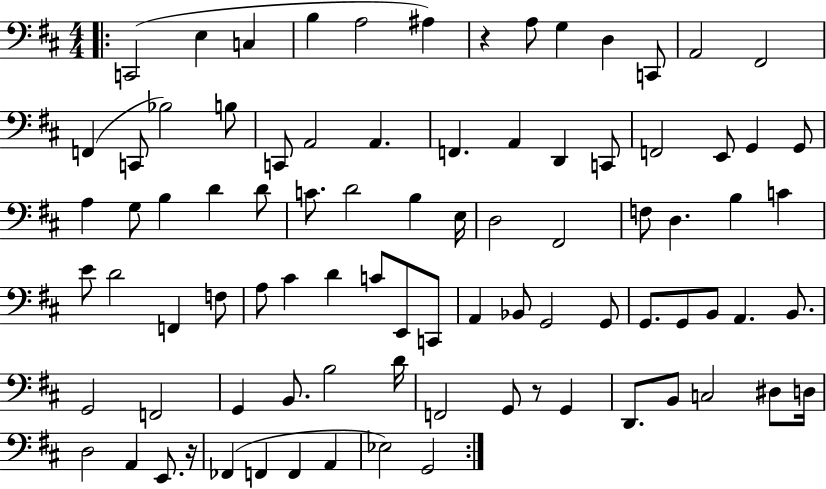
X:1
T:
M:4/4
L:1/8
K:D clef=bass
|: (=C,,4 E,2 =C,2 | B,2 A,4 ^A,2) | z2 A, G,2 D,2 =C,, | A,,4 F,,4 |
(=F,,2 =C,, _B,4) =B, | =C,, A,,4 A,,3 | =F,,3 A,,2 D,,2 =C,, | =F,,4 E,, G,,2 G,, |
A,2 G, B,2 D2 D | =C3/2 D4 B,2 E,/2 | D,4 F,,4 | =F, D,3 B,2 =C2 |
E D4 =F,,2 =F, | A, C2 D2 =C E,, =C,, | A,,2 _B,, G,,4 G,, | G,,3/2 G,, B,, A,,3 B,,3/2 |
G,,4 =F,,4 | G,,2 B,,3/2 B,4 D/2 | =F,,4 G,, z G,,2 | D,,3/2 B,, =C,4 ^D, =D,/2 |
D,4 A,,2 E,,3/2 z/2 | (_F,,2 =F,,2 =F,,2 A,,2 | _E,4) G,,4 :|